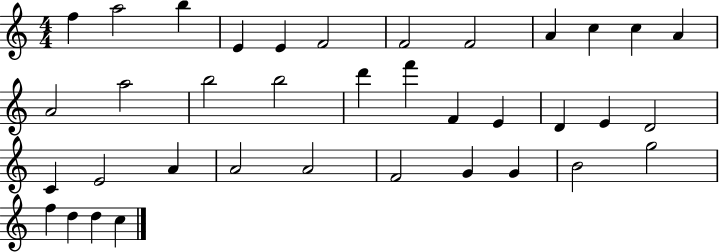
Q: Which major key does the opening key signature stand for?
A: C major